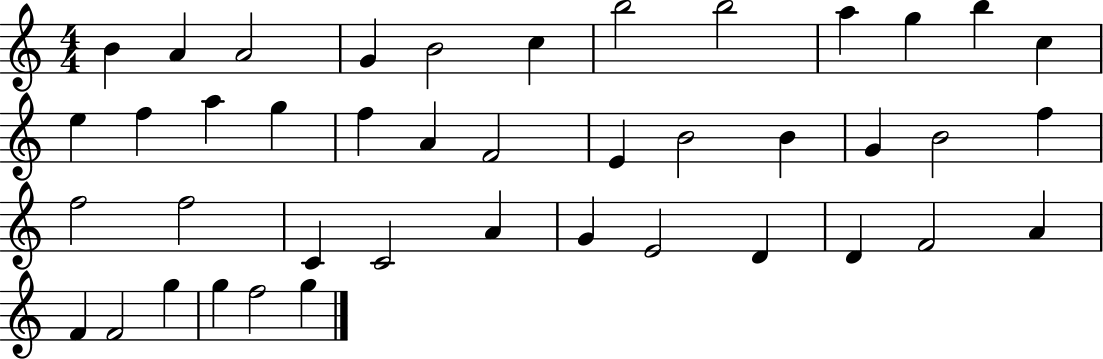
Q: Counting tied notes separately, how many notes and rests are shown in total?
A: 42